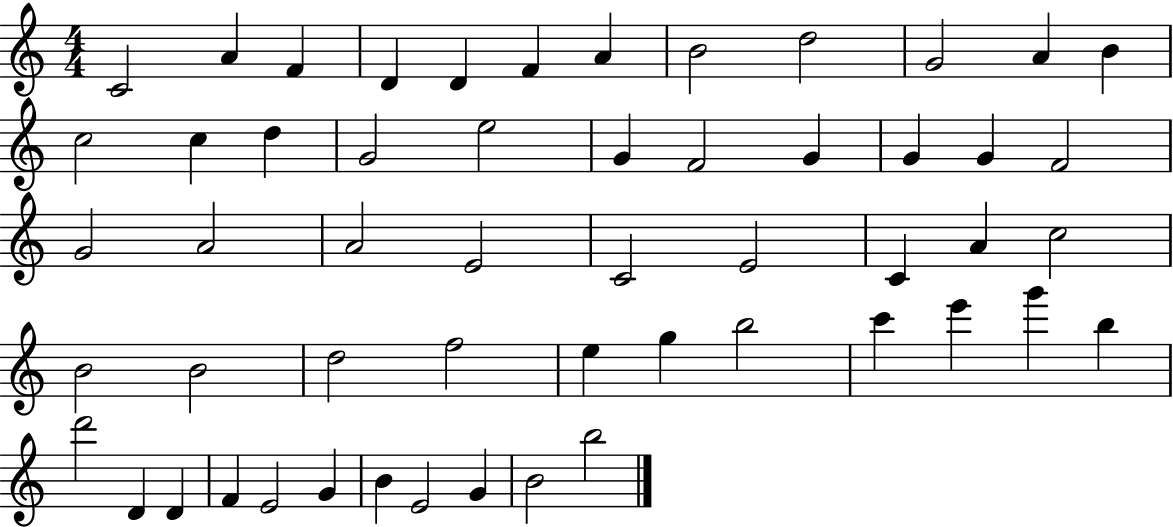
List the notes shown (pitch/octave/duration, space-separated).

C4/h A4/q F4/q D4/q D4/q F4/q A4/q B4/h D5/h G4/h A4/q B4/q C5/h C5/q D5/q G4/h E5/h G4/q F4/h G4/q G4/q G4/q F4/h G4/h A4/h A4/h E4/h C4/h E4/h C4/q A4/q C5/h B4/h B4/h D5/h F5/h E5/q G5/q B5/h C6/q E6/q G6/q B5/q D6/h D4/q D4/q F4/q E4/h G4/q B4/q E4/h G4/q B4/h B5/h